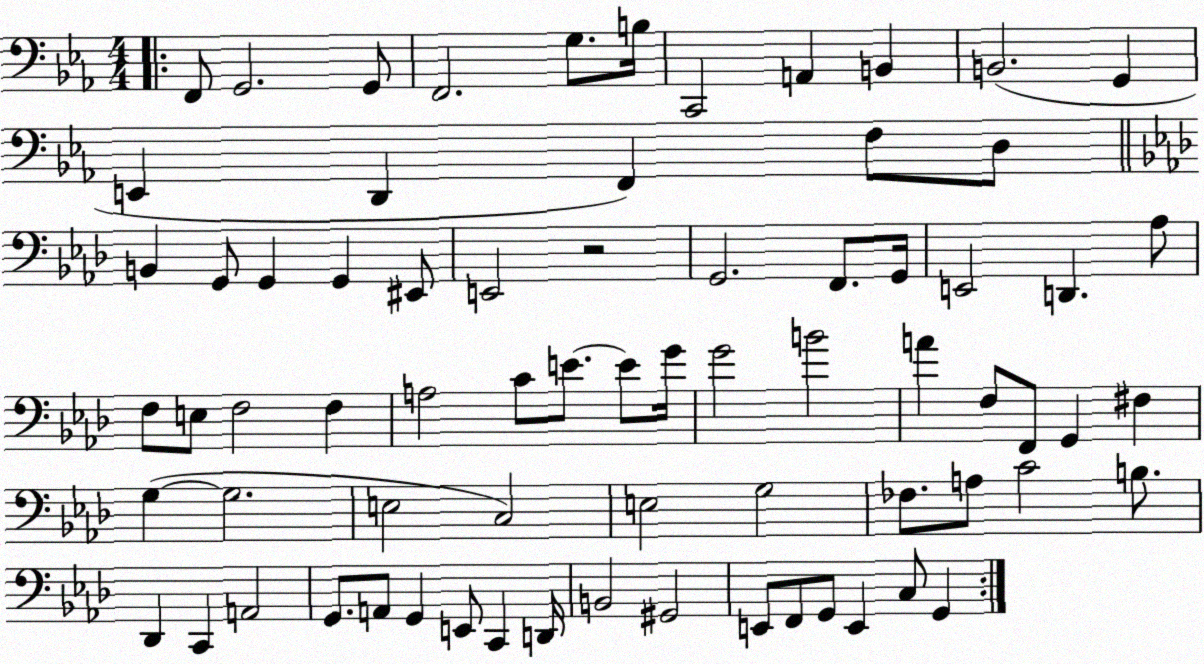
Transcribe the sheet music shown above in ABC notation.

X:1
T:
M:4/4
L:1/8
K:Eb clef=bass
|: F,, G,,6 G,, | F,,6 G,3/2 =B,/2 | C,,4 =A,,2 =B,,2 | (=B,,6 G,,2 |
=E,,2 D,,2 F,,2) F, D, ||
K:Fm clef=bass
=B,,2 G,, G,,2 G,,2 ^E,, | =E,,4 z4 | G,,6 F,,3/2 G,,/2 | =E,,4 =D,,3 A, |
F, =E, F,4 F,2 | =A,4 C =E3/2- =E G/2 | G4 =B4 | =A2 F, F,, G,,2 ^F,2 |
(G,2- G,6 | =E,4 C,4) | =E,4 G,4 | _F,3/2 =A, C4 =B,3/2 |
D,,2 C,,2 =A,,4 | G,,3/2 =A,, G,,2 =E,, C,,2 =D,,/2 | =B,,4 ^G,,4 | =E,, F,, G,, =E,,2 C, G,,2 :|